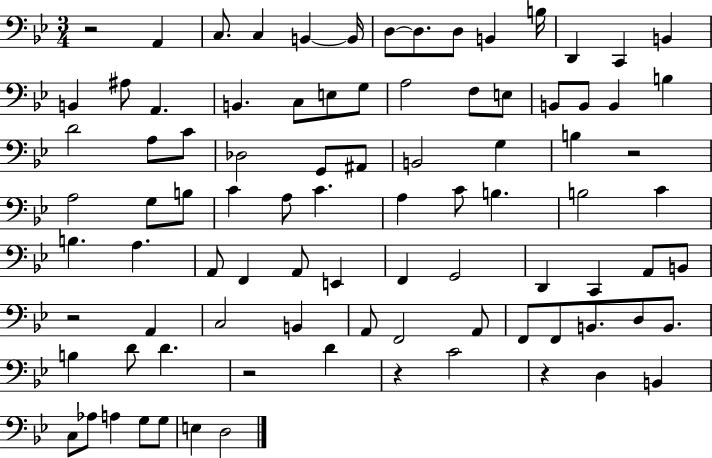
R/h A2/q C3/e. C3/q B2/q B2/s D3/e D3/e. D3/e B2/q B3/s D2/q C2/q B2/q B2/q A#3/e A2/q. B2/q. C3/e E3/e G3/e A3/h F3/e E3/e B2/e B2/e B2/q B3/q D4/h A3/e C4/e Db3/h G2/e A#2/e B2/h G3/q B3/q R/h A3/h G3/e B3/e C4/q A3/e C4/q. A3/q C4/e B3/q. B3/h C4/q B3/q. A3/q. A2/e F2/q A2/e E2/q F2/q G2/h D2/q C2/q A2/e B2/e R/h A2/q C3/h B2/q A2/e F2/h A2/e F2/e F2/e B2/e. D3/e B2/e. B3/q D4/e D4/q. R/h D4/q R/q C4/h R/q D3/q B2/q C3/e Ab3/e A3/q G3/e G3/e E3/q D3/h